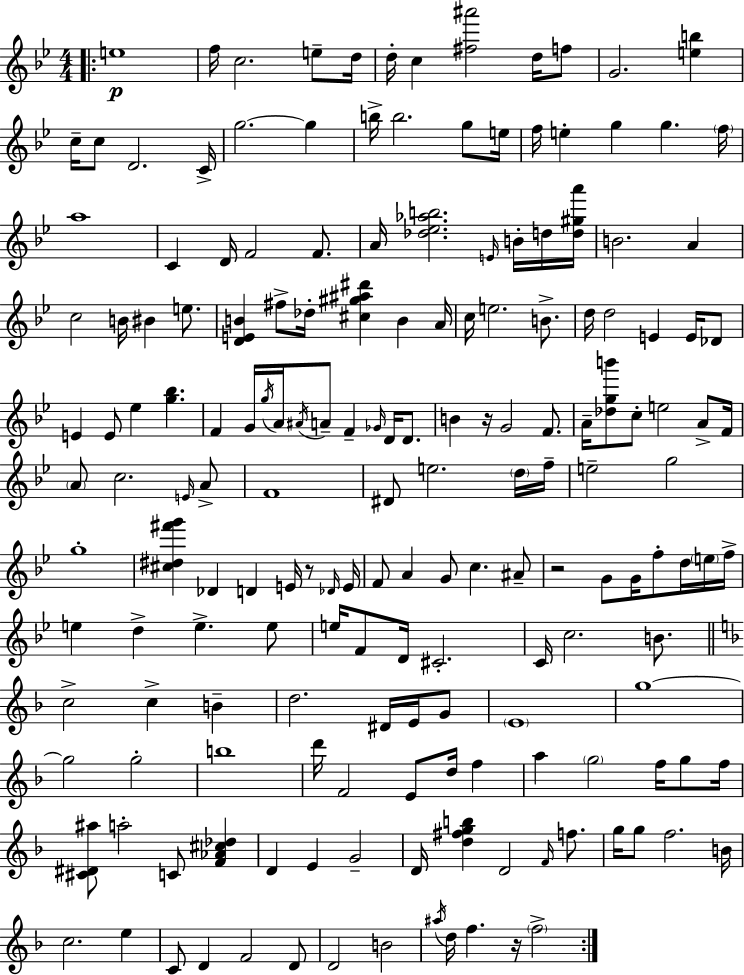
{
  \clef treble
  \numericTimeSignature
  \time 4/4
  \key g \minor
  \repeat volta 2 { \bar ".|:" e''1\p | f''16 c''2. e''8-- d''16 | d''16-. c''4 <fis'' ais'''>2 d''16 f''8 | g'2. <e'' b''>4 | \break c''16-- c''8 d'2. c'16-> | g''2.~ g''4 | b''16-> b''2. g''8 e''16 | f''16 e''4-. g''4 g''4. \parenthesize f''16 | \break a''1 | c'4 d'16 f'2 f'8. | a'16 <des'' ees'' aes'' b''>2. \grace { e'16 } b'16-. d''16 <d'' gis'' a'''>16 | b'2. a'4 | \break c''2 b'16 bis'4 e''8. | <d' e' b'>4 fis''8-> des''16-. <cis'' gis'' ais'' dis'''>4 b'4 a'16 | c''16 e''2. b'8.-> | d''16 d''2 e'4 e'16 des'8 | \break e'4 e'8 ees''4 <g'' bes''>4. | f'4 g'16 \acciaccatura { g''16 } a'16 \acciaccatura { ais'16 } a'8-- f'4-- \grace { ges'16 } d'16 d'8. | b'4 r16 g'2 f'8. | a'16-- <des'' g'' b'''>8 c''8-. e''2 a'8-> f'16 | \break \parenthesize a'8 c''2. \grace { e'16 } a'8-> | f'1 | dis'8 e''2. \parenthesize d''16 f''16-- | e''2-- g''2 | \break g''1-. | <cis'' dis'' fis''' g'''>4 des'4 d'4 e'16 r8 \grace { des'16 } e'16 | f'8 a'4 g'8 c''4. ais'8-- | r2 g'8 g'16 f''8-. d''16 \parenthesize e''16 f''16-> | \break e''4 d''4-> e''4.-> e''8 | e''16 f'8 d'16 cis'2.-. | c'16 c''2. b'8. | \bar "||" \break \key f \major c''2-> c''4-> b'4-- | d''2. dis'16 e'16 g'8 | \parenthesize e'1 | g''1~ | \break g''2 g''2-. | b''1 | d'''16 f'2 e'8 d''16 f''4 | a''4 \parenthesize g''2 f''16 g''8 f''16 | \break <cis' dis' ais''>8 a''2-. c'8 <f' aes' cis'' des''>4 | d'4 e'4 g'2-- | d'16 <d'' fis'' g'' b''>4 d'2 \grace { f'16 } f''8. | g''16 g''8 f''2. b'16 | \break c''2. e''4 | c'8 d'4 f'2 d'8 | d'2 b'2 | \acciaccatura { ais''16 } d''16 f''4. r16 \parenthesize f''2-> | \break }
}